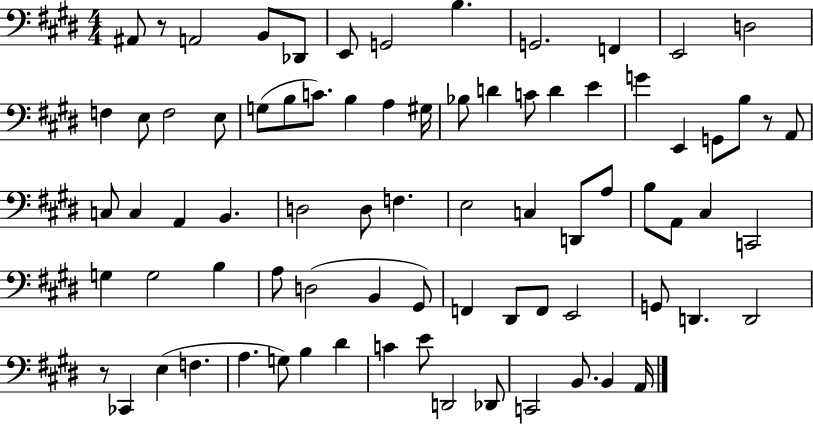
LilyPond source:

{
  \clef bass
  \numericTimeSignature
  \time 4/4
  \key e \major
  ais,8 r8 a,2 b,8 des,8 | e,8 g,2 b4. | g,2. f,4 | e,2 d2 | \break f4 e8 f2 e8 | g8( b8 c'8.) b4 a4 gis16 | bes8 d'4 c'8 d'4 e'4 | g'4 e,4 g,8 b8 r8 a,8 | \break c8 c4 a,4 b,4. | d2 d8 f4. | e2 c4 d,8 a8 | b8 a,8 cis4 c,2 | \break g4 g2 b4 | a8 d2( b,4 gis,8) | f,4 dis,8 f,8 e,2 | g,8 d,4. d,2 | \break r8 ces,4 e4( f4. | a4. g8) b4 dis'4 | c'4 e'8 d,2 des,8 | c,2 b,8. b,4 a,16 | \break \bar "|."
}